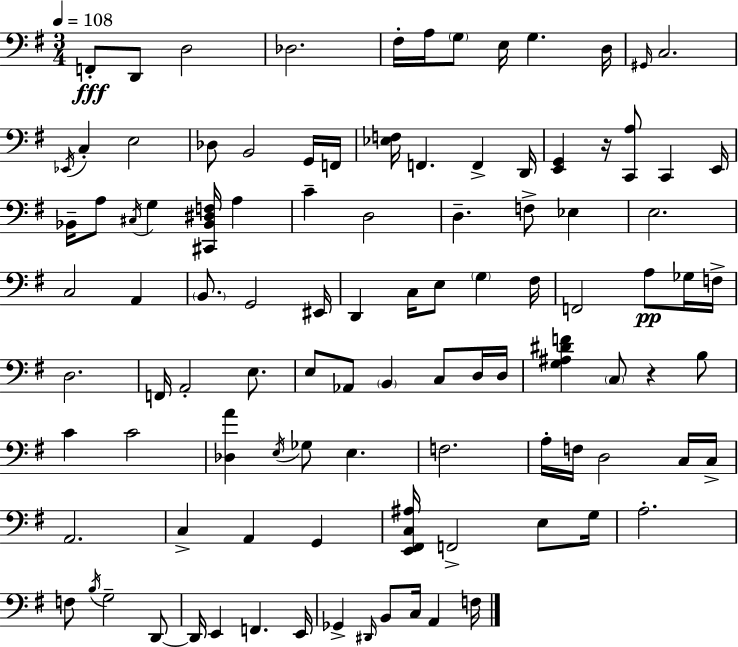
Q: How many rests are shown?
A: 2